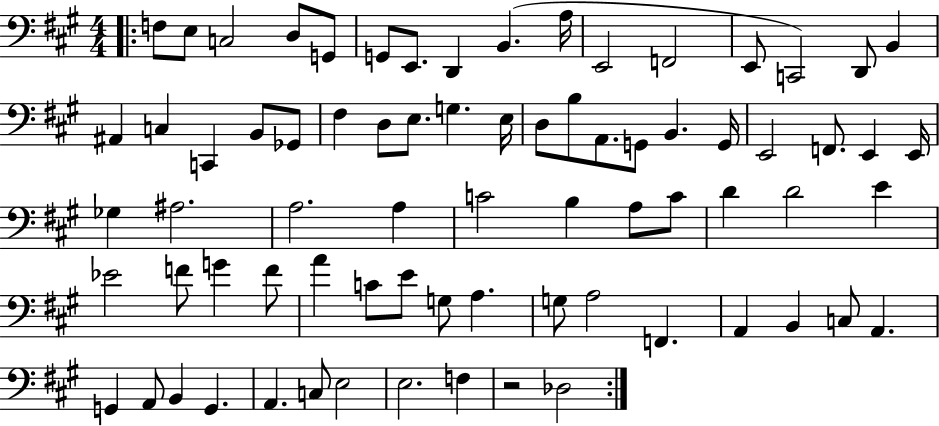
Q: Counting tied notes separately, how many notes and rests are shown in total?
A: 74